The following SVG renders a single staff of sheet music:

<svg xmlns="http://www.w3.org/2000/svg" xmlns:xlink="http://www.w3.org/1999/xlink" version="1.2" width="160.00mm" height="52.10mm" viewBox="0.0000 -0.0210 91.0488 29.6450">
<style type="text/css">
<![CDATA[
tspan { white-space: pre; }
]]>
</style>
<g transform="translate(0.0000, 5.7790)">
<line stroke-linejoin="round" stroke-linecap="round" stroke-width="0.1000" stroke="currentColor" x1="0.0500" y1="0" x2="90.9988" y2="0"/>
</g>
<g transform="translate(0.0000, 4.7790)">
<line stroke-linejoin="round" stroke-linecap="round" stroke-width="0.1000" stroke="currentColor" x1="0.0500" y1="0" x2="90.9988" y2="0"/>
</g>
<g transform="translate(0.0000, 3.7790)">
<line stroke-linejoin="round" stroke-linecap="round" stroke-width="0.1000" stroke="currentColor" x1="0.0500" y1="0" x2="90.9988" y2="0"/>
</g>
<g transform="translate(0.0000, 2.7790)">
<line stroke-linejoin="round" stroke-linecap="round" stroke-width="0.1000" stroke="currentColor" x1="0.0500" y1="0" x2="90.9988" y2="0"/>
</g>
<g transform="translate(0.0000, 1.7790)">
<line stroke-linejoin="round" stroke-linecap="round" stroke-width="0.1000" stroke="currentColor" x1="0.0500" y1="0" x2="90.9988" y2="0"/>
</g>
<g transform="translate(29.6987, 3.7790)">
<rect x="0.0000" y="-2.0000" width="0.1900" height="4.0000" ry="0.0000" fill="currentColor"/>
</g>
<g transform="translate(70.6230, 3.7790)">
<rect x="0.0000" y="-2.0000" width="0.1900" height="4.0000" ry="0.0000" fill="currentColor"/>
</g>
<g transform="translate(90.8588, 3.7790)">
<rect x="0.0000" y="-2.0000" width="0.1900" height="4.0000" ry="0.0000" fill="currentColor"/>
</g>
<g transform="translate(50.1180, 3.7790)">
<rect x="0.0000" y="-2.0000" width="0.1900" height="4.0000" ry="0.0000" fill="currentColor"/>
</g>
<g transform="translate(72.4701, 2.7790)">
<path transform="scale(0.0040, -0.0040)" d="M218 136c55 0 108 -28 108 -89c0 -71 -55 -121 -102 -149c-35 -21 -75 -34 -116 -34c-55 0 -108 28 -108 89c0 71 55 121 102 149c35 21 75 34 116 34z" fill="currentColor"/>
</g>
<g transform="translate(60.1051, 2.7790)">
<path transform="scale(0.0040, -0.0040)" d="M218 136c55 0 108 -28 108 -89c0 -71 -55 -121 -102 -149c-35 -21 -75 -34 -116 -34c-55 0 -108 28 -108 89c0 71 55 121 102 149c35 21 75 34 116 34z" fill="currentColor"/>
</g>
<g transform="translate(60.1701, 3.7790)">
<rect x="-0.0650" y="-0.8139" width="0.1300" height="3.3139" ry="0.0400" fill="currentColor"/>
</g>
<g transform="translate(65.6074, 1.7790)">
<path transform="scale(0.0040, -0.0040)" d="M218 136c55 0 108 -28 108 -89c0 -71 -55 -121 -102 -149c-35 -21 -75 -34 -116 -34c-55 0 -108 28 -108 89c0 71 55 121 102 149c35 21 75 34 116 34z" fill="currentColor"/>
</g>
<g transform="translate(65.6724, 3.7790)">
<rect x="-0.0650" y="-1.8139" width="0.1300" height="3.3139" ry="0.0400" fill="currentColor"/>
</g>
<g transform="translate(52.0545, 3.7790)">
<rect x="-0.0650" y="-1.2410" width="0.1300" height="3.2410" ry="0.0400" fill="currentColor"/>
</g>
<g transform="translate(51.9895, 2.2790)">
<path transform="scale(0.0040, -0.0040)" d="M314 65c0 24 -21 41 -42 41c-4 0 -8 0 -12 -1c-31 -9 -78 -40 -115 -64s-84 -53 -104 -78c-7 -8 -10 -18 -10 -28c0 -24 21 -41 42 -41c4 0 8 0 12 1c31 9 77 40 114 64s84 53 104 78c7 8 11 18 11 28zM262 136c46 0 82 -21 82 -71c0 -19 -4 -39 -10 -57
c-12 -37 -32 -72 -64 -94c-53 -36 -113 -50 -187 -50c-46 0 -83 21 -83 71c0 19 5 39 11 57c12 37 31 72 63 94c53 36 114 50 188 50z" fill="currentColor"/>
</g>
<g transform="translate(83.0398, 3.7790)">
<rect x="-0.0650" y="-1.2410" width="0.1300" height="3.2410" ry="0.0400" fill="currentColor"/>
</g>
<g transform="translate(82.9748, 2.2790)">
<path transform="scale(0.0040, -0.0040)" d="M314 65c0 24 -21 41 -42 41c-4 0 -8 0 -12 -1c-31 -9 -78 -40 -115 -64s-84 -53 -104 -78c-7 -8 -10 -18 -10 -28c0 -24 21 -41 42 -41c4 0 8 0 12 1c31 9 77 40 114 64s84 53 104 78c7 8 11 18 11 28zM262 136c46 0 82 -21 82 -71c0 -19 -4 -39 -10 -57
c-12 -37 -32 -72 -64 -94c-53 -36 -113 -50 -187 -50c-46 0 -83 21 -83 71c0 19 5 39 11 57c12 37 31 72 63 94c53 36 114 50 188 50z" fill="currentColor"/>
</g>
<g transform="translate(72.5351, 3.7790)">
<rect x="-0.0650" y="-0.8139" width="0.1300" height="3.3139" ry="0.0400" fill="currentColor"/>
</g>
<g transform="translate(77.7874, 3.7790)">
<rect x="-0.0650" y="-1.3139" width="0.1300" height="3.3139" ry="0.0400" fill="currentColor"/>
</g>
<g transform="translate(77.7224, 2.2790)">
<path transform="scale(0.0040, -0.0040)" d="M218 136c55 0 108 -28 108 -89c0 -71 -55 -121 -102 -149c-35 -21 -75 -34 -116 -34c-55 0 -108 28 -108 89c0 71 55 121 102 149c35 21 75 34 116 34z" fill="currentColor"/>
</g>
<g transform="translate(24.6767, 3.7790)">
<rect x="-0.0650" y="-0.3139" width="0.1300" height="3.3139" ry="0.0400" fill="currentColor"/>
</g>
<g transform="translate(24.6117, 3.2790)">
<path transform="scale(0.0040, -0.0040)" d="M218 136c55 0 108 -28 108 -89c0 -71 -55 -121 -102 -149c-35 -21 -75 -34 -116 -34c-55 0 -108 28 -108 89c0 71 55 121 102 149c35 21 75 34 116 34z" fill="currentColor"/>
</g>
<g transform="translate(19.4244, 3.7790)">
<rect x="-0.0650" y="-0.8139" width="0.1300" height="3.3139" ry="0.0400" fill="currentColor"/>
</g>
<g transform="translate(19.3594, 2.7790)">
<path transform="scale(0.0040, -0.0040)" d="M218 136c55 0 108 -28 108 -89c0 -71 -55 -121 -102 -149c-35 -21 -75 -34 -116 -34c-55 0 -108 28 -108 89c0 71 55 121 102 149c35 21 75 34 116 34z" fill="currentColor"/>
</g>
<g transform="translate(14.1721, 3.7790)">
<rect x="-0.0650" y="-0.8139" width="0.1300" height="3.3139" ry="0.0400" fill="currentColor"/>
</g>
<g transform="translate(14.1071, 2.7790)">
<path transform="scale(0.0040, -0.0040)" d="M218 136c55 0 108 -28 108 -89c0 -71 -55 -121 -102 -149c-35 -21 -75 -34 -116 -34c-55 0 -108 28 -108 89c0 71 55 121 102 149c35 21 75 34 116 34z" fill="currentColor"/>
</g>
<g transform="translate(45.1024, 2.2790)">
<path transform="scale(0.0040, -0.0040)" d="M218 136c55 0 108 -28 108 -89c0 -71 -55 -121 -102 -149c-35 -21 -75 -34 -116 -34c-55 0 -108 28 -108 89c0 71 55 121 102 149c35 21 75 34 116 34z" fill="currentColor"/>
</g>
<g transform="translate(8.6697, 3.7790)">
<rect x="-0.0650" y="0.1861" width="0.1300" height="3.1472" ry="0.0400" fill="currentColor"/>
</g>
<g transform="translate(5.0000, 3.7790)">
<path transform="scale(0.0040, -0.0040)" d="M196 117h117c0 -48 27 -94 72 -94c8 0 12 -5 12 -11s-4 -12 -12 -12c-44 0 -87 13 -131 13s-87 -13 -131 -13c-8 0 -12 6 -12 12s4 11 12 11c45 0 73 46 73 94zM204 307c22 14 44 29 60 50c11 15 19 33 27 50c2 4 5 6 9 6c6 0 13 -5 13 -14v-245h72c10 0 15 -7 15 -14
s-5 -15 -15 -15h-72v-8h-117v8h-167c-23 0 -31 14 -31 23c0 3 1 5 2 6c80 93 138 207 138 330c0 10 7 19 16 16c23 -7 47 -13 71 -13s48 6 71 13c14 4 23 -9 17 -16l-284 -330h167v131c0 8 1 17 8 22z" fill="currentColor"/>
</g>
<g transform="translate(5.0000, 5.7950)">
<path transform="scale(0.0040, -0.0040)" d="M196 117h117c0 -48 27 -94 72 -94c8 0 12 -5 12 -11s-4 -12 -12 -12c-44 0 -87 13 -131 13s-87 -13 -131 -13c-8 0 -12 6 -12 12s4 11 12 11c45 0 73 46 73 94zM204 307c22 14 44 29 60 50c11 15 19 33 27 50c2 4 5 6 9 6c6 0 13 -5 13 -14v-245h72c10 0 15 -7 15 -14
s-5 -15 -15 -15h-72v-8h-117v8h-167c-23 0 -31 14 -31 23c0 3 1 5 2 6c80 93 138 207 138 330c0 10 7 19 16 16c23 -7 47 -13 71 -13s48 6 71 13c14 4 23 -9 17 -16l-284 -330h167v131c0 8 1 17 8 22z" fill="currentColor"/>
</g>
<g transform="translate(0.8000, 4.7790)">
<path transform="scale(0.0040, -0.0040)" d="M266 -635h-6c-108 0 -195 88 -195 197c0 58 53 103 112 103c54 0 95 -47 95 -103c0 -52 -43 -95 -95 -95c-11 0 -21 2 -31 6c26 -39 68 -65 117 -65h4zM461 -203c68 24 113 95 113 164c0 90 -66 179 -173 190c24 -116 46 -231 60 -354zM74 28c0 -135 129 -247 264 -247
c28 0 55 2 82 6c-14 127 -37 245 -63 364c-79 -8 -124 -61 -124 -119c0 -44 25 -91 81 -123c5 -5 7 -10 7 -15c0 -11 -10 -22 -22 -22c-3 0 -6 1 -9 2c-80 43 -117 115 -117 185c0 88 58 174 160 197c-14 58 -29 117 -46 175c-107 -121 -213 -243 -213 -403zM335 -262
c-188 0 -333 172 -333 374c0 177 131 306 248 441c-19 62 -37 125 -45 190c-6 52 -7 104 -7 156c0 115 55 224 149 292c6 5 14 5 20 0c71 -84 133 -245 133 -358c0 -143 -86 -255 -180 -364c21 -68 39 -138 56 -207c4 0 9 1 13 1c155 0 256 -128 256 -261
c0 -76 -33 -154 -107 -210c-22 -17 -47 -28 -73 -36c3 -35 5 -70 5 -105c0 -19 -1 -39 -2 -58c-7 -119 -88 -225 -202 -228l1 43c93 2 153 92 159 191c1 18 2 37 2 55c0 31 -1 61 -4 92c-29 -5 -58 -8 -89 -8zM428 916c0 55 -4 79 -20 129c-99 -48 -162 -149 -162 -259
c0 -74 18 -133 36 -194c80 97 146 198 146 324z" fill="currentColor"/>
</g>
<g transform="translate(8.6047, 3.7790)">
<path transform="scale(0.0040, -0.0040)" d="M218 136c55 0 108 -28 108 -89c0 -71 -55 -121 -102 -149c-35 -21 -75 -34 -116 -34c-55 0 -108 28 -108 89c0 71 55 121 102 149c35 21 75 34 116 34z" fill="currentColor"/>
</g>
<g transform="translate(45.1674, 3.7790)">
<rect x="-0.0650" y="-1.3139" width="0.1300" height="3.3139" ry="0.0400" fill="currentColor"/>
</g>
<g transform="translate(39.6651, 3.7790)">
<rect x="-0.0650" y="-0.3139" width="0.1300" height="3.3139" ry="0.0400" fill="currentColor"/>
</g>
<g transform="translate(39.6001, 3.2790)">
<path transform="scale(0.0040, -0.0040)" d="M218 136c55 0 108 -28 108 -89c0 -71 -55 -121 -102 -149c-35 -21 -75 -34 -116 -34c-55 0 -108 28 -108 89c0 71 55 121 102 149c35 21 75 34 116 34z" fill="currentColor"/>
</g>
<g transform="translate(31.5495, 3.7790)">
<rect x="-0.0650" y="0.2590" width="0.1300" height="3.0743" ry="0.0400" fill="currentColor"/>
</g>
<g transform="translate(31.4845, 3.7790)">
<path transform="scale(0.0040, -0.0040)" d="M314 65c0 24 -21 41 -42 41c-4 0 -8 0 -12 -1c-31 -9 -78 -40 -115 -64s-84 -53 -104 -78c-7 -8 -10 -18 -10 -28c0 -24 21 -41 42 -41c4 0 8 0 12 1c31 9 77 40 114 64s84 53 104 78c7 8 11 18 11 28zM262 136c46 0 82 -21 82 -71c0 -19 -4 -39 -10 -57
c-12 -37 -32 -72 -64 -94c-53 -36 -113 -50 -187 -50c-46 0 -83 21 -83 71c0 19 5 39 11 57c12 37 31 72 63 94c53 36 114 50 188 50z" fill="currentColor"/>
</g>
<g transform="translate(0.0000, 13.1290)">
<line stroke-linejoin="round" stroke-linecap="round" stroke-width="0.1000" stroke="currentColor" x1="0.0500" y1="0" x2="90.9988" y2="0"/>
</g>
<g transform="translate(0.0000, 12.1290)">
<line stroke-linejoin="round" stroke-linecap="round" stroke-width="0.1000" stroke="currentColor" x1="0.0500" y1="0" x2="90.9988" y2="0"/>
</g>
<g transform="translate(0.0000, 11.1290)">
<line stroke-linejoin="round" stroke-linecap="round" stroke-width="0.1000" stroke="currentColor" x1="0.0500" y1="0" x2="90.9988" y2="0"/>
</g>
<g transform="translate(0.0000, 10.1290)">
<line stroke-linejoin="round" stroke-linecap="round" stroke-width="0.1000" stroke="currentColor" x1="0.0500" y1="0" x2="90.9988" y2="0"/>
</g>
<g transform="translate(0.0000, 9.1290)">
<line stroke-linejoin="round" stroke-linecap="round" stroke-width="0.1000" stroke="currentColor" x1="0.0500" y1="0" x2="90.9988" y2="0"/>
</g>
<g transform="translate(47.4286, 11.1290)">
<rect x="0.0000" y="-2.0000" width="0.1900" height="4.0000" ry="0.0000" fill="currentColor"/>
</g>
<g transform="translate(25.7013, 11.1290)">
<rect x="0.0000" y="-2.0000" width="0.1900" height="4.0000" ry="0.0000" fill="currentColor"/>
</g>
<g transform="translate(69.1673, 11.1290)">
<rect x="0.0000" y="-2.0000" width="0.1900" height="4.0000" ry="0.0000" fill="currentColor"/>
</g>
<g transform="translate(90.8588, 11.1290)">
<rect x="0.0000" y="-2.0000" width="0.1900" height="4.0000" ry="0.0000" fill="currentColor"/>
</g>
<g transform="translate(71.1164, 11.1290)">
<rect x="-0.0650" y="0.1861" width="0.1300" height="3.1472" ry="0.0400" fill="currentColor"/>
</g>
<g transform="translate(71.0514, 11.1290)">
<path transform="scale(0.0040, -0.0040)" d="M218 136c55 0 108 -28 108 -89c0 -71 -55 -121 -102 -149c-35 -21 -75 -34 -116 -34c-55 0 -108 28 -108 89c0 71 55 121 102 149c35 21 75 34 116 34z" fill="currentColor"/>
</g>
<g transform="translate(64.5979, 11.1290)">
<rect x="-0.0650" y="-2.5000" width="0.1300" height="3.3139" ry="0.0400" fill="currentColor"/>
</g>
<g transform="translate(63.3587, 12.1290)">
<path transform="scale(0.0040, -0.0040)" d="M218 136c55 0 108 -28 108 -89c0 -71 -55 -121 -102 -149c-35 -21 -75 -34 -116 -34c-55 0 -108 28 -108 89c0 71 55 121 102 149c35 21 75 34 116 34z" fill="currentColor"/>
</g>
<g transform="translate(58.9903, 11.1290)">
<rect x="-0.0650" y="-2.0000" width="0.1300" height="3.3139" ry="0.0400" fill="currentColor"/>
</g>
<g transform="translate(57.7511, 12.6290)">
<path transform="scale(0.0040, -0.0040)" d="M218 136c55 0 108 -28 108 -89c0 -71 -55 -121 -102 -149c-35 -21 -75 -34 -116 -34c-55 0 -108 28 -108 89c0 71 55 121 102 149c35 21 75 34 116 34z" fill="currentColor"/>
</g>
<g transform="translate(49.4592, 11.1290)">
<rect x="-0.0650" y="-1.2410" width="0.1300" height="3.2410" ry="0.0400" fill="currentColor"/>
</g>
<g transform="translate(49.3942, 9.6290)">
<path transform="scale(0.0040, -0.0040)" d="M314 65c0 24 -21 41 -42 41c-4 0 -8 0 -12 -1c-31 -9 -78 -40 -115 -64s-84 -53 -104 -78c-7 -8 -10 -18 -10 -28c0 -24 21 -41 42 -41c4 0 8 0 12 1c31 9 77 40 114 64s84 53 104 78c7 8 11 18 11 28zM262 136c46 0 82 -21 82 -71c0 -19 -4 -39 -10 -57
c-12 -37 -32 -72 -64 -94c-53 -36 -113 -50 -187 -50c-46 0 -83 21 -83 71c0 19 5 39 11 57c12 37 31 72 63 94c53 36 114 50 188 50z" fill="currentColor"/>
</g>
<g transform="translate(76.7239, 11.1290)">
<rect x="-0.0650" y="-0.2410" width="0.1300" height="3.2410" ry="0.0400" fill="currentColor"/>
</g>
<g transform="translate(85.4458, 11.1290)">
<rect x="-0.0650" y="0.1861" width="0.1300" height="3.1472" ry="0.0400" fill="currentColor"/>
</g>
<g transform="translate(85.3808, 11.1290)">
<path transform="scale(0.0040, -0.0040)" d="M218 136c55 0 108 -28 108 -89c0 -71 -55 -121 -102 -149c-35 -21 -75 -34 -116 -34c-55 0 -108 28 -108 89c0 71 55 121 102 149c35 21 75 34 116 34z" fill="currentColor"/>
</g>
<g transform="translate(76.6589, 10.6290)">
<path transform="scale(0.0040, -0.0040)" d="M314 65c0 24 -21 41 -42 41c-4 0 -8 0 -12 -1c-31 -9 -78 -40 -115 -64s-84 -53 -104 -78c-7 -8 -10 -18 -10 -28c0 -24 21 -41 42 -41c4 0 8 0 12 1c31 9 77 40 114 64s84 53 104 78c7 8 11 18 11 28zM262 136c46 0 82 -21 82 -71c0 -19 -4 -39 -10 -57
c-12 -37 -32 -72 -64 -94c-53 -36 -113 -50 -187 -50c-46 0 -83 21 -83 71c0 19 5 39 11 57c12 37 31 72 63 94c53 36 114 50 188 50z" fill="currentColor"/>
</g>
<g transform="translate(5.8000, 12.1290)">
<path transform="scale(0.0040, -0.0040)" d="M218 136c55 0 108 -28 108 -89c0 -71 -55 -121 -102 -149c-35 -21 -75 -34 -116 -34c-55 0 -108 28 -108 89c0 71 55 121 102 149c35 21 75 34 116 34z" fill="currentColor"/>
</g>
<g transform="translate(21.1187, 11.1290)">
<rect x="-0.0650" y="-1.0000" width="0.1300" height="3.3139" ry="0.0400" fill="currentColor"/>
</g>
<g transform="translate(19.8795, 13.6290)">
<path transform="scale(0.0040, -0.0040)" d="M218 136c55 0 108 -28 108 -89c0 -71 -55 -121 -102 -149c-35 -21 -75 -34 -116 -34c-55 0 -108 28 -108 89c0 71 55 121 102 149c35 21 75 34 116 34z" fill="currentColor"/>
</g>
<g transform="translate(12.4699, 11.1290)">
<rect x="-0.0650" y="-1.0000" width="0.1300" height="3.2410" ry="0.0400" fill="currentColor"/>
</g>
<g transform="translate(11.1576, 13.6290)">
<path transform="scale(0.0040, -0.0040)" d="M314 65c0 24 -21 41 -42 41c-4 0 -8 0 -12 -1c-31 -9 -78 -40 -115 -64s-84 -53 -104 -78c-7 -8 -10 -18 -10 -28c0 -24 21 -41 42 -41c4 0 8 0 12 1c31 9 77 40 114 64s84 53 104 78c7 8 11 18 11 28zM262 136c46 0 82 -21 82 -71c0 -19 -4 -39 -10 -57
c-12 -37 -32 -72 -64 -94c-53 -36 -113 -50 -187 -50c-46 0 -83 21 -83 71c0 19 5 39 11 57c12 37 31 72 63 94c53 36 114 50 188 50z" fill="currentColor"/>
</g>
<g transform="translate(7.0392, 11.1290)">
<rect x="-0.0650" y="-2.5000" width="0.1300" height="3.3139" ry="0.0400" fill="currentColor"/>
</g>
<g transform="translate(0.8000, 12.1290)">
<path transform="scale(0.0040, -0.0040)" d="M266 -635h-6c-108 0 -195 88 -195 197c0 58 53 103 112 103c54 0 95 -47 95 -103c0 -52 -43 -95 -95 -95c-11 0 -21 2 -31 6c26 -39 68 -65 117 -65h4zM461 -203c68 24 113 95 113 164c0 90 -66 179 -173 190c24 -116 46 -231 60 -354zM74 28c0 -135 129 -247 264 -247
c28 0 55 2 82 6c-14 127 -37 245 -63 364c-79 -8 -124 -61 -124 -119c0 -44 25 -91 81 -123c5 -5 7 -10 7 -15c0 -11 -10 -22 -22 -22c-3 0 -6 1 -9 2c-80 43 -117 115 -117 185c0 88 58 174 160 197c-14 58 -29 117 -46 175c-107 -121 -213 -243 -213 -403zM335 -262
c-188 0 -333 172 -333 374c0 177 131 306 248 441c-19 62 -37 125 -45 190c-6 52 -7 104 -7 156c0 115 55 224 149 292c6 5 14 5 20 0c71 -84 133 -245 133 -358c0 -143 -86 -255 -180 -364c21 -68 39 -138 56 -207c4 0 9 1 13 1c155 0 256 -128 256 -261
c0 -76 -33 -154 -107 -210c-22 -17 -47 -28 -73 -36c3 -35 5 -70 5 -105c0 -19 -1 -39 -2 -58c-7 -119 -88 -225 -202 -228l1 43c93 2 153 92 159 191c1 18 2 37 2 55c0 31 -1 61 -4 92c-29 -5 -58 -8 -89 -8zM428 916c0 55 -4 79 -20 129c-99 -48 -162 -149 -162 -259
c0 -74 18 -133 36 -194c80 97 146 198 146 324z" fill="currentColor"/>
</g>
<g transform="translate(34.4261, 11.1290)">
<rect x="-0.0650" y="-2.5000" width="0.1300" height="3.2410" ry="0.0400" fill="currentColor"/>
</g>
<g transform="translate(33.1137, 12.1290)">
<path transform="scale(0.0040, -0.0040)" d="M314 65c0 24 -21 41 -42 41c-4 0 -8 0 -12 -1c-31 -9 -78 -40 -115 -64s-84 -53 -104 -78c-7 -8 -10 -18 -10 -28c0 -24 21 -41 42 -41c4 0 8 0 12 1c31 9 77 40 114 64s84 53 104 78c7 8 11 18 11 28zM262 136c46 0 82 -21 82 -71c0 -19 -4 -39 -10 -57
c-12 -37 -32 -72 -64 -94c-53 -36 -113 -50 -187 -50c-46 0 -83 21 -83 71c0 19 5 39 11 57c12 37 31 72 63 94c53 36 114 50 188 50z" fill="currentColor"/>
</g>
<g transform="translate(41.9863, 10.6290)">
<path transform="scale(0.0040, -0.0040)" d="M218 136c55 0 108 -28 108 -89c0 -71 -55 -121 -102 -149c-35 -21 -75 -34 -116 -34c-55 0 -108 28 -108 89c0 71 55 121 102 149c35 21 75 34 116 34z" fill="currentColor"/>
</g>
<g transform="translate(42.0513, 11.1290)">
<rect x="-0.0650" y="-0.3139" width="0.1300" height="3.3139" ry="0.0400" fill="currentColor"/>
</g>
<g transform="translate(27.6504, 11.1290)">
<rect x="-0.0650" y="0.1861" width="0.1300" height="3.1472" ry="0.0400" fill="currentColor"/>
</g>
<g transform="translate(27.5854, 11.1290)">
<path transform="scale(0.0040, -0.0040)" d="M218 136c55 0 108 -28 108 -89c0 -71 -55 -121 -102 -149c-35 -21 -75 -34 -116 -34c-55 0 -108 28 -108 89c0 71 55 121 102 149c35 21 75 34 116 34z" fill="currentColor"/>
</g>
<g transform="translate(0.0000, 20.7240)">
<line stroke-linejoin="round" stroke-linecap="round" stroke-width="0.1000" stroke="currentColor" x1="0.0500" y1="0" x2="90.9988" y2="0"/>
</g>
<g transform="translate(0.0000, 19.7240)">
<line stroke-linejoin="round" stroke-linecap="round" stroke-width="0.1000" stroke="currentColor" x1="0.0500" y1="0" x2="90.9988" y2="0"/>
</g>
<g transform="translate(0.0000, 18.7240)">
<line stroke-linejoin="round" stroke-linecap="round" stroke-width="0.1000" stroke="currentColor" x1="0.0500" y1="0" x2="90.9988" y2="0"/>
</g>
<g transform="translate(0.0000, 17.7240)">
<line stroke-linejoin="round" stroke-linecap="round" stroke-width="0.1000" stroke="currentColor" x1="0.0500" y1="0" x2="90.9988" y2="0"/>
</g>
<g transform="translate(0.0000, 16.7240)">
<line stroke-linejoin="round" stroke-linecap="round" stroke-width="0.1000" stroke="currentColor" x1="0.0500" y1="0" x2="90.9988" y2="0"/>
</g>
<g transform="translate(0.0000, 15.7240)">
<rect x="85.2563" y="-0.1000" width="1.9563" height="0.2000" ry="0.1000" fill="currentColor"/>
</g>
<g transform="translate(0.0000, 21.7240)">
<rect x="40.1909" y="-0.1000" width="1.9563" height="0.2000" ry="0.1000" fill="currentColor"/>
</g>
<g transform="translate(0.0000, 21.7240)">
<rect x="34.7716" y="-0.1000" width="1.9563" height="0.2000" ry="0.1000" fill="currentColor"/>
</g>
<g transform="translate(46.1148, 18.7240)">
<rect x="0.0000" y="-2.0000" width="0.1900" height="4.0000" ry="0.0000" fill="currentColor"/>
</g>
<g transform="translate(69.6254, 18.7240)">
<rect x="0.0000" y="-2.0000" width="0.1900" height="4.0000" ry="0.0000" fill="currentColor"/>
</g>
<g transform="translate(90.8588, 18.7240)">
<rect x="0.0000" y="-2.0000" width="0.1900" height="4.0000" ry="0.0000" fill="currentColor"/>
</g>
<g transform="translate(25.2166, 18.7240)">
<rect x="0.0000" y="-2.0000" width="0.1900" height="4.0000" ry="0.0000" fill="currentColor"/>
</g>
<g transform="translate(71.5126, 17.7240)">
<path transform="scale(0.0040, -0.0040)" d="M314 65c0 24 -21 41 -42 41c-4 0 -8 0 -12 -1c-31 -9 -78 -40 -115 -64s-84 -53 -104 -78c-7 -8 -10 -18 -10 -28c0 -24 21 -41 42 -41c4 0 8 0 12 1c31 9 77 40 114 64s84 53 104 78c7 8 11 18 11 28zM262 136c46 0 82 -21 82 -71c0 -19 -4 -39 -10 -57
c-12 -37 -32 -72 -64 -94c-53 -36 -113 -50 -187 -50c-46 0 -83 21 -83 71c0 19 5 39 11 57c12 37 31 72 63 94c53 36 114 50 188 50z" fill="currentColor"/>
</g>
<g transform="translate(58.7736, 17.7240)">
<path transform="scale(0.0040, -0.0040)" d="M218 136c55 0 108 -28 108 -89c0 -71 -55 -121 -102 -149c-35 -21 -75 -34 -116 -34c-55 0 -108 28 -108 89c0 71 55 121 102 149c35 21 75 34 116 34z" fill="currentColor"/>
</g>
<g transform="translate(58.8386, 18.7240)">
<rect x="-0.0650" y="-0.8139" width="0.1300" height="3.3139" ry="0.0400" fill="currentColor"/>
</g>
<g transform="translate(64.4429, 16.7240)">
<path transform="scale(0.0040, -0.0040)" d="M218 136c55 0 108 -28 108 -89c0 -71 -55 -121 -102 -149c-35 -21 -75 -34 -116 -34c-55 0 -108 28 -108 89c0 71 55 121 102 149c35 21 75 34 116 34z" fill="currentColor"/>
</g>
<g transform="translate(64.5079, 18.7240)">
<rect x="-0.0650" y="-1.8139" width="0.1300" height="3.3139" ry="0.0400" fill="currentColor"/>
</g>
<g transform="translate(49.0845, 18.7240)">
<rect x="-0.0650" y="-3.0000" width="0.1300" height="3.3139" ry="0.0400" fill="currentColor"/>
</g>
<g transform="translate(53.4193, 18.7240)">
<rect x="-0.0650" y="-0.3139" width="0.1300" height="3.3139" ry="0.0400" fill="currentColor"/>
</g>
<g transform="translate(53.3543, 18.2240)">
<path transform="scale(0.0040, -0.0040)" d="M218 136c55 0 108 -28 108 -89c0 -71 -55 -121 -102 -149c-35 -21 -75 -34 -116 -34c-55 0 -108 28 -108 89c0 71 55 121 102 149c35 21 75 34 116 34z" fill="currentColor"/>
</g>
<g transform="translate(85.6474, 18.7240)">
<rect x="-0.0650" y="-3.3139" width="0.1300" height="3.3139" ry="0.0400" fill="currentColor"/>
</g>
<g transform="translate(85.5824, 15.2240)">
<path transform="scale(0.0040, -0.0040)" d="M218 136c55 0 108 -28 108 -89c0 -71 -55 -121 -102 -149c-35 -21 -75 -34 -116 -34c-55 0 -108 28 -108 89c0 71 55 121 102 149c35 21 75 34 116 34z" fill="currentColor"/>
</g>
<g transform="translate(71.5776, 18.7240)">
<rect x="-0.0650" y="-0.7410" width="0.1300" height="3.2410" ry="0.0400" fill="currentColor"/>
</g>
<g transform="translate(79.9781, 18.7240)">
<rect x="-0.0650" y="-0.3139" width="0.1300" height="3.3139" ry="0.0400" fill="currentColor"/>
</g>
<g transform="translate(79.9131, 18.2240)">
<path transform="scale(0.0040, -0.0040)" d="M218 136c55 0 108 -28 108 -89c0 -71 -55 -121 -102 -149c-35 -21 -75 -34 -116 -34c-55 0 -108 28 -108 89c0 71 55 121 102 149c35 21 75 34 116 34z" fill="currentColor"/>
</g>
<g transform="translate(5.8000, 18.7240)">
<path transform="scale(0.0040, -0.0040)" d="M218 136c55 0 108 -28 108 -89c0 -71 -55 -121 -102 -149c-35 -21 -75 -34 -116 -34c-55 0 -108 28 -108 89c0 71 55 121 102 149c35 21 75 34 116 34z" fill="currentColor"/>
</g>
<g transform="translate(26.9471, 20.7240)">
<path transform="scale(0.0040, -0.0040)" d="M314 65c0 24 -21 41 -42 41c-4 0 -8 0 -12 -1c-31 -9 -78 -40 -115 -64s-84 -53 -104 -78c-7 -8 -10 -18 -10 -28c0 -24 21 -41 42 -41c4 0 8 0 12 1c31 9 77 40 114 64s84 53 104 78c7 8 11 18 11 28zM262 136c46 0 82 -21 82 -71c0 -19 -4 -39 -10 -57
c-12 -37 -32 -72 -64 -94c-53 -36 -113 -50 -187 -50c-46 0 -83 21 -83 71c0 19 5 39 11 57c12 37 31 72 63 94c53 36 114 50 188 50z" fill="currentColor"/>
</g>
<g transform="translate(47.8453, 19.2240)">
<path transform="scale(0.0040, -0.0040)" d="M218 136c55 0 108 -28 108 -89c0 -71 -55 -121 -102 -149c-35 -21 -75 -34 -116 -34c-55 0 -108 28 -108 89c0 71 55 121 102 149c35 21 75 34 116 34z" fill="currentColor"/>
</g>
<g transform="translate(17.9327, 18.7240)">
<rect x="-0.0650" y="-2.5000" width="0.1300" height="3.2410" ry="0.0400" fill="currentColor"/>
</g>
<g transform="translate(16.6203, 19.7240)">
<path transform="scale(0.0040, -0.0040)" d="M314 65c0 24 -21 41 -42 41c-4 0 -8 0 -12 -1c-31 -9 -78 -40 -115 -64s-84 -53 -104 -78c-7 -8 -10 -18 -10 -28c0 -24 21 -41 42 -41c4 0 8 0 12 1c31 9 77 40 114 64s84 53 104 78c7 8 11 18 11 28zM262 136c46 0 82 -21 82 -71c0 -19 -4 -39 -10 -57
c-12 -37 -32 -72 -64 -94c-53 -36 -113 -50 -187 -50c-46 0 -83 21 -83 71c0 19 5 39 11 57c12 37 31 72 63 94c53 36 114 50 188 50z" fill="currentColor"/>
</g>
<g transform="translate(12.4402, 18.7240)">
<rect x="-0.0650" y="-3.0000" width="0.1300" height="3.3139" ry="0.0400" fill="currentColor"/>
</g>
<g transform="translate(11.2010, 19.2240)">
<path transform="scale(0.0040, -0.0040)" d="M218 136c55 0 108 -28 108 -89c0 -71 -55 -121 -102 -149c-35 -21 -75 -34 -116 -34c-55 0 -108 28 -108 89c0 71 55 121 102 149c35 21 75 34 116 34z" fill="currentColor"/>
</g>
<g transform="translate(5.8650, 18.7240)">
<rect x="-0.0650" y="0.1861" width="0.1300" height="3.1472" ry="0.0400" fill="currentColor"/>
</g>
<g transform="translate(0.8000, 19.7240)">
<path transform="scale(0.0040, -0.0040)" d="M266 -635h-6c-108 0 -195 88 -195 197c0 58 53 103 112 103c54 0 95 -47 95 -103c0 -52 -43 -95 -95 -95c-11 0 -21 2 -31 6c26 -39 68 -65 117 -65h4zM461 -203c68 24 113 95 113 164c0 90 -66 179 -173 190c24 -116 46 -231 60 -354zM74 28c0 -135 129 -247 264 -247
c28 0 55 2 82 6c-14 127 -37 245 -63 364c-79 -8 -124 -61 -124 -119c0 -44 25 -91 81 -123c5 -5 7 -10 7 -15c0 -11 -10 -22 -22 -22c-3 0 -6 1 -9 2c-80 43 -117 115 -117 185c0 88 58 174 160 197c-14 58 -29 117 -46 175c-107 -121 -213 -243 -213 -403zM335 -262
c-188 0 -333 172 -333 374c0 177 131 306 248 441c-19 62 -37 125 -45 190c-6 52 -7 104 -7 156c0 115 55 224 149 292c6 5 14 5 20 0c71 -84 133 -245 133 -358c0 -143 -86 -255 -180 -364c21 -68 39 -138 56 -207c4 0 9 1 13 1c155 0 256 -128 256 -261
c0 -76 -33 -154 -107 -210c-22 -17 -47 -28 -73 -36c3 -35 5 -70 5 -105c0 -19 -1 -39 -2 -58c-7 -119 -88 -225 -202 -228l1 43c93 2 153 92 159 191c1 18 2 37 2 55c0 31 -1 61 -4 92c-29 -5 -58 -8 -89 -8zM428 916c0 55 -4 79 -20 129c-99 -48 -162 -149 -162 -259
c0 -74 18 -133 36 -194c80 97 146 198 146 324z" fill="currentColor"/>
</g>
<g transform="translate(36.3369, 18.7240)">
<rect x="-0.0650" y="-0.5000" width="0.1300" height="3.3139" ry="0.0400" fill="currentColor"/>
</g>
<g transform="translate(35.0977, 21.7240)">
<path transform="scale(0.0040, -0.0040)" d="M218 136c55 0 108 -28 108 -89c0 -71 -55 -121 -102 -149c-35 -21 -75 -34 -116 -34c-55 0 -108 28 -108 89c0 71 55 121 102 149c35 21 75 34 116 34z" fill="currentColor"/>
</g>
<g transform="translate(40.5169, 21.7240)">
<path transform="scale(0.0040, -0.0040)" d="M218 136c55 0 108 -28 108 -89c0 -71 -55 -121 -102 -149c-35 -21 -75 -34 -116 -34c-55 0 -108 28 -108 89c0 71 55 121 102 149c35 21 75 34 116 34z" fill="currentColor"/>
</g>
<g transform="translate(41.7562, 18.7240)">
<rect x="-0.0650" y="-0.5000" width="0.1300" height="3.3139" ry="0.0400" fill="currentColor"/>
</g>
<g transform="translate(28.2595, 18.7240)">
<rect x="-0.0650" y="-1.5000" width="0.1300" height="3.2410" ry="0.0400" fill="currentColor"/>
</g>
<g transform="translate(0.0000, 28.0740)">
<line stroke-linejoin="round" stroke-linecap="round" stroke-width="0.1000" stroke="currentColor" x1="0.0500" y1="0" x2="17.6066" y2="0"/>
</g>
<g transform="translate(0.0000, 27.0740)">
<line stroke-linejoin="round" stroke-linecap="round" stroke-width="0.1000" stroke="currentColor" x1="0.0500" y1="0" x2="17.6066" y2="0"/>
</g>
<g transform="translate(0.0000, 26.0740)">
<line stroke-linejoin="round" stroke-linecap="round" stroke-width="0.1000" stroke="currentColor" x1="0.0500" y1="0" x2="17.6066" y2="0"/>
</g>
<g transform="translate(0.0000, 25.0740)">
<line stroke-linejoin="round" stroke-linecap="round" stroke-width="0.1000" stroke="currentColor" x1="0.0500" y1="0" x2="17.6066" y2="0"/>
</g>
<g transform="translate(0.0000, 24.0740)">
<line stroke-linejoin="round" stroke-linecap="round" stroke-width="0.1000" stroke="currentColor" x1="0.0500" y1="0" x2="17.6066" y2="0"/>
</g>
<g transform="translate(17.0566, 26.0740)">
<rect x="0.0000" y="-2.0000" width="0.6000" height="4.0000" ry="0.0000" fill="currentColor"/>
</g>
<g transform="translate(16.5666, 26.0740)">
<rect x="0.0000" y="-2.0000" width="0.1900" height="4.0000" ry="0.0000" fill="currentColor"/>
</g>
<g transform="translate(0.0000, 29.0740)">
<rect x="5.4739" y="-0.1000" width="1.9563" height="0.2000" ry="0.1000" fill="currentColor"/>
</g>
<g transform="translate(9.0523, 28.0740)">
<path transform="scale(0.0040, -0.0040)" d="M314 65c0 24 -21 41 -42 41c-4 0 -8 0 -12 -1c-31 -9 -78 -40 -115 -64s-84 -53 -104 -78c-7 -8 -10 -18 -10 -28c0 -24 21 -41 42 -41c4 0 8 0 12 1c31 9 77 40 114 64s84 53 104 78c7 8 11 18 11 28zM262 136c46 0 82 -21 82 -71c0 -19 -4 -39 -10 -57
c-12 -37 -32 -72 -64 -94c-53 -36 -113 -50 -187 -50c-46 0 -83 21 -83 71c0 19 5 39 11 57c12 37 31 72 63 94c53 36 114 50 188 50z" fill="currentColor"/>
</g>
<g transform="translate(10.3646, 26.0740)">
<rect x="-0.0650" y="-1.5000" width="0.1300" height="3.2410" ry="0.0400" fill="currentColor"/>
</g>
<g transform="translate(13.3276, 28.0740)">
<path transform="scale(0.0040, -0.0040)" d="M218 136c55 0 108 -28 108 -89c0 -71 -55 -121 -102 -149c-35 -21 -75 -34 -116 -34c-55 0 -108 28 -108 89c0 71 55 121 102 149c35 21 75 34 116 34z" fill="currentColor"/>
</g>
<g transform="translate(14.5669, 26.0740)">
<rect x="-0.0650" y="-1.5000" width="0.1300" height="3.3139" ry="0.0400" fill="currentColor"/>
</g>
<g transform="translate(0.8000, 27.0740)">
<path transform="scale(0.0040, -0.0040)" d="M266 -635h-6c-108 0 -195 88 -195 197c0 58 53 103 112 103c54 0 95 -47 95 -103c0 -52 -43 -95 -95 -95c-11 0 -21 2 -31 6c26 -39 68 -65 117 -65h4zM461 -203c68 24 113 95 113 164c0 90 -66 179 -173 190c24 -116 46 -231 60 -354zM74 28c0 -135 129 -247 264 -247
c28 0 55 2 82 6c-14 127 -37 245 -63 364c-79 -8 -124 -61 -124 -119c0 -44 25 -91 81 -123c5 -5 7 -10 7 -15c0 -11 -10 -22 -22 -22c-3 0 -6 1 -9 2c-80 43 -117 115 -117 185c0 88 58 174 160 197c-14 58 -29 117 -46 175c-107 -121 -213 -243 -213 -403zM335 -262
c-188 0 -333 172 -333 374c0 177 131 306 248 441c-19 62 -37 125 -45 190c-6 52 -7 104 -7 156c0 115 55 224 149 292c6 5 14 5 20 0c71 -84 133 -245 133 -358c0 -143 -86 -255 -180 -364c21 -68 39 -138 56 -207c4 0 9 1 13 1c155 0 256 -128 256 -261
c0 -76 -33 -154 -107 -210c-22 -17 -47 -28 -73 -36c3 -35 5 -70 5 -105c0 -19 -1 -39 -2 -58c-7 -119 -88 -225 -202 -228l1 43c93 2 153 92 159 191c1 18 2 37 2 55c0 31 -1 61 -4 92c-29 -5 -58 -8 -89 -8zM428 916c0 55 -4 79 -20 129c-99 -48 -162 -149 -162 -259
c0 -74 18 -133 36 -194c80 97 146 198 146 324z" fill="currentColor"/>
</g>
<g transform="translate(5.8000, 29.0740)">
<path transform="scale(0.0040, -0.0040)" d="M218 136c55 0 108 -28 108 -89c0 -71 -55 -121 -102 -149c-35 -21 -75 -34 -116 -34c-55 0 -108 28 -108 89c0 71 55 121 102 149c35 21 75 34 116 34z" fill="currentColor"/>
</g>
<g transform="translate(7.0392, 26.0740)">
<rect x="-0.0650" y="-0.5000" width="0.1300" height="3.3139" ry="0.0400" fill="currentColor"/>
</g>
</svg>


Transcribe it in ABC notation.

X:1
T:
M:4/4
L:1/8
K:C
B2 d2 d2 c2 | B4 c2 e2 | e4 d2 f2 | d2 e2 e4 |
G2 D4 D2 | B2 G4 c2 | e4 F2 G2 | B2 c4 B2 |
B2 A2 G4 | E4 C2 C2 | A2 c2 d2 f2 | d4 c2 b2 |
C2 E4 E2 |]